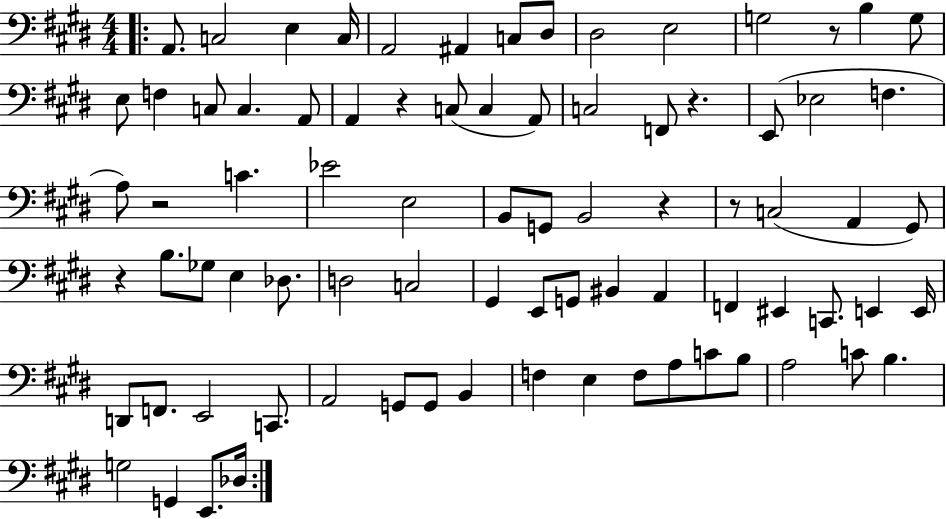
A2/e. C3/h E3/q C3/s A2/h A#2/q C3/e D#3/e D#3/h E3/h G3/h R/e B3/q G3/e E3/e F3/q C3/e C3/q. A2/e A2/q R/q C3/e C3/q A2/e C3/h F2/e R/q. E2/e Eb3/h F3/q. A3/e R/h C4/q. Eb4/h E3/h B2/e G2/e B2/h R/q R/e C3/h A2/q G#2/e R/q B3/e. Gb3/e E3/q Db3/e. D3/h C3/h G#2/q E2/e G2/e B#2/q A2/q F2/q E#2/q C2/e. E2/q E2/s D2/e F2/e. E2/h C2/e. A2/h G2/e G2/e B2/q F3/q E3/q F3/e A3/e C4/e B3/e A3/h C4/e B3/q. G3/h G2/q E2/e. Db3/s